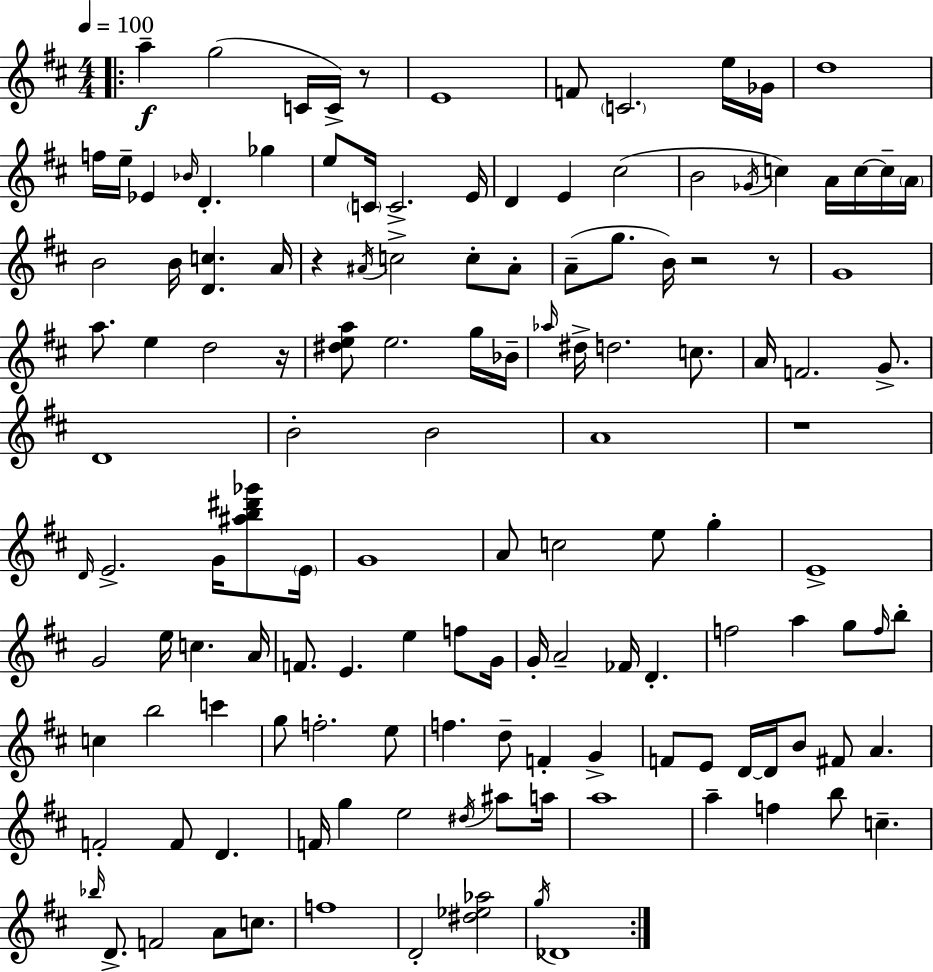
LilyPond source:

{
  \clef treble
  \numericTimeSignature
  \time 4/4
  \key d \major
  \tempo 4 = 100
  \repeat volta 2 { \bar ".|:" a''4--\f g''2( c'16 c'16->) r8 | e'1 | f'8 \parenthesize c'2. e''16 ges'16 | d''1 | \break f''16 e''16-- ees'4 \grace { bes'16 } d'4.-. ges''4 | e''8 \parenthesize c'16 c'2.-> e'16 | d'4 e'4 cis''2( | b'2 \acciaccatura { ges'16 }) c''4 a'16 c''16~ c''16-- \parenthesize a'16 | \break b'2 b'16 <d' c''>4. a'16 | r4 \acciaccatura { ais'16 } c''2-> c''8-. ais'8-. | a'8--( g''8. b'16) r2 r8 | g'1 | \break a''8. e''4 d''2 r16 | <dis'' e'' a''>8 e''2. g''16 bes'16-- | \grace { aes''16 } dis''16-> d''2. c''8. | a'16 f'2. g'8.-> | \break d'1 | b'2-. b'2 | a'1 | r1 | \break \grace { d'16 } e'2.-> g'16 <ais'' b'' dis''' ges'''>8 \parenthesize e'16 | g'1 | a'8 c''2 e''8 g''4-. | e'1-> | \break g'2 e''16 c''4. a'16 | f'8. e'4. e''4 f''8 g'16 | g'16-. a'2-- fes'16 d'4.-. | f''2 a''4 g''8 \grace { f''16 } b''8-. | \break c''4 b''2 c'''4 | g''8 f''2.-. e''8 | f''4. d''8-- f'4-. g'4-> | f'8 e'8 d'16~ d'16 b'8 fis'8 a'4. | \break f'2-. f'8 d'4. | f'16 g''4 e''2 \acciaccatura { dis''16 } ais''8 a''16 | a''1 | a''4-- f''4 b''8 c''4.-- | \break \grace { bes''16 } d'8.-> f'2 a'8 c''8. | f''1 | d'2-. <dis'' ees'' aes''>2 | \acciaccatura { g''16 } des'1 | \break }
}